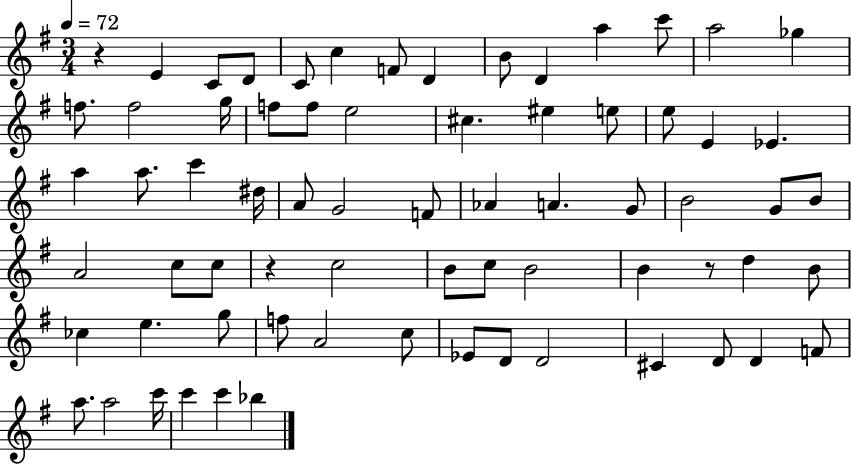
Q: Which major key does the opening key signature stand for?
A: G major